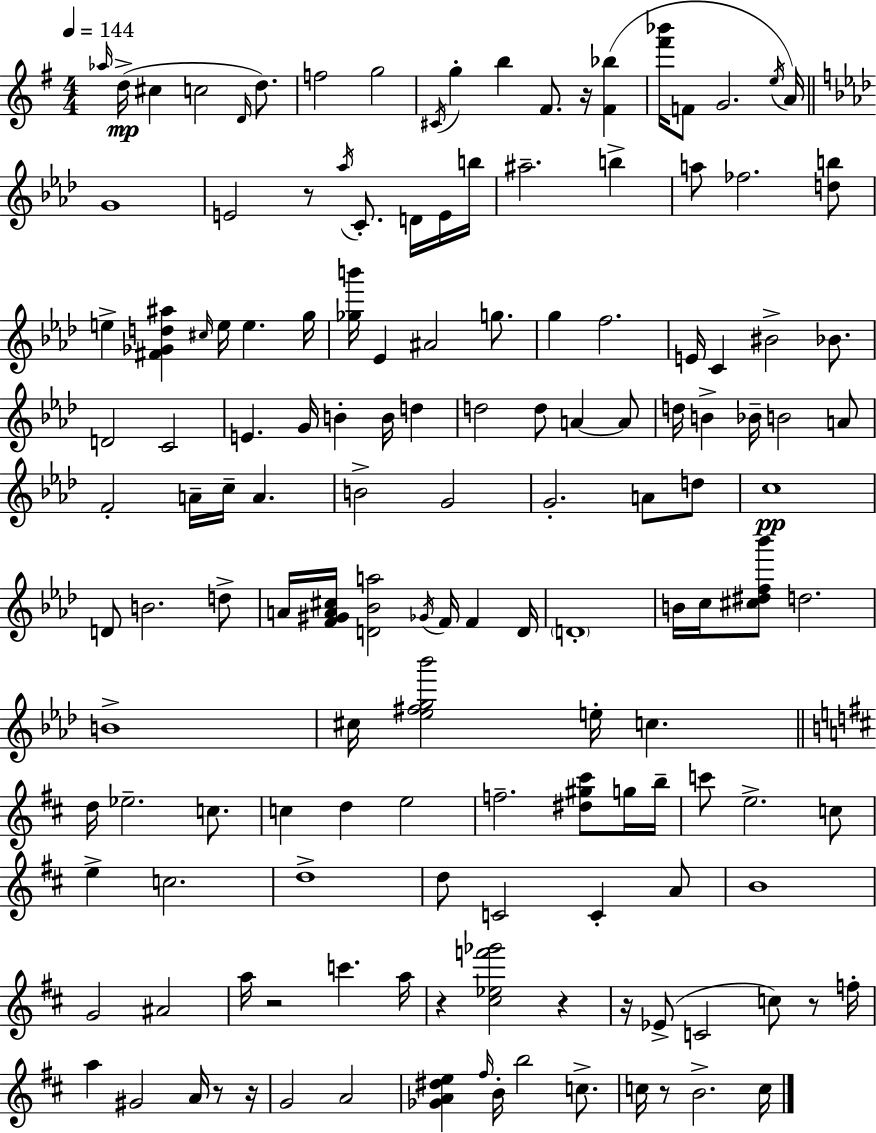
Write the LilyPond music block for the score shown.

{
  \clef treble
  \numericTimeSignature
  \time 4/4
  \key e \minor
  \tempo 4 = 144
  \grace { aes''16 }\mp d''16->( cis''4 c''2 \grace { d'16 }) d''8. | f''2 g''2 | \acciaccatura { cis'16 } g''4-. b''4 fis'8. r16 <fis' bes''>4( | <fis''' bes'''>16 f'8 g'2. \acciaccatura { e''16 } a'16) | \break \bar "||" \break \key aes \major g'1 | e'2 r8 \acciaccatura { aes''16 } c'8.-. d'16 e'16 b''16 | ais''2.-- b''4-> | a''8 fes''2. <d'' b''>8 | \break e''4-> <fis' ges' d'' ais''>4 \grace { cis''16 } e''16 e''4. g''16 | <ges'' b'''>16 ees'4 ais'2 g''8. | g''4 f''2. | e'16 c'4 bis'2-> bes'8. | \break d'2 c'2 | e'4. g'16 b'4-. b'16 d''4 | d''2 d''8 a'4~ a'8 | d''16 b'4-> bes'16-- b'2 a'8 | \break f'2-. a'16-- c''16-- a'4. | b'2-> g'2 | g'2.-. a'8 d''8 | c''1\pp | \break d'8 b'2. d''8-> | a'16 <f' gis' a' cis''>16 <d' bes' a''>2 \acciaccatura { ges'16 } f'16 f'4 d'16 | \parenthesize d'1-. | b'16 c''16 <cis'' dis'' f'' bes'''>8 d''2. | \break b'1-> | cis''16 <ees'' fis'' g'' bes'''>2 e''16-. c''4. | \bar "||" \break \key d \major d''16 ees''2.-- c''8. | c''4 d''4 e''2 | f''2.-- <dis'' gis'' cis'''>8 g''16 b''16-- | c'''8 e''2.-> c''8 | \break e''4-> c''2. | d''1-> | d''8 c'2 c'4-. a'8 | b'1 | \break g'2 ais'2 | a''16 r2 c'''4. a''16 | r4 <cis'' ees'' f''' ges'''>2 r4 | r16 ees'8->( c'2 c''8) r8 f''16-. | \break a''4 gis'2 a'16 r8 r16 | g'2 a'2 | <ges' a' dis'' e''>4 \grace { fis''16 } b'16-. b''2 c''8.-> | c''16 r8 b'2.-> c''16 | \break \bar "|."
}